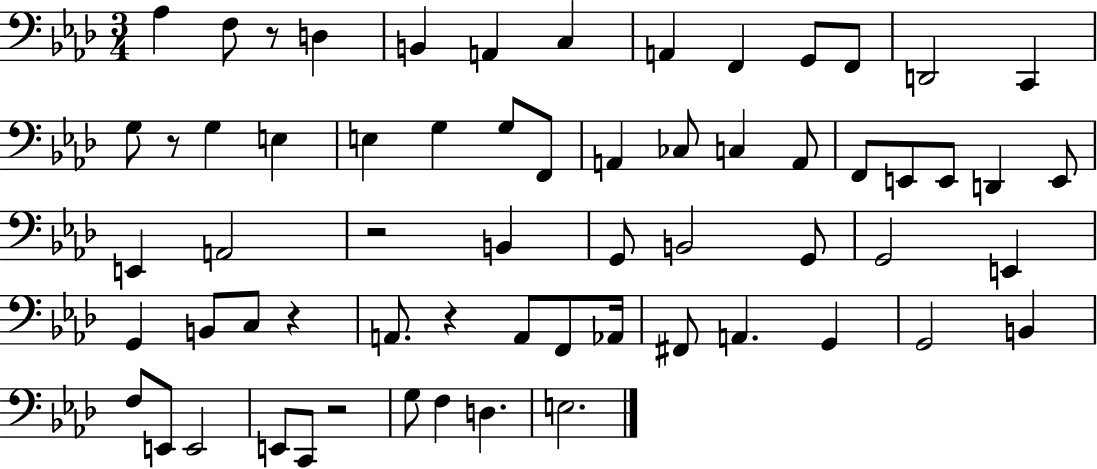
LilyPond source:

{
  \clef bass
  \numericTimeSignature
  \time 3/4
  \key aes \major
  aes4 f8 r8 d4 | b,4 a,4 c4 | a,4 f,4 g,8 f,8 | d,2 c,4 | \break g8 r8 g4 e4 | e4 g4 g8 f,8 | a,4 ces8 c4 a,8 | f,8 e,8 e,8 d,4 e,8 | \break e,4 a,2 | r2 b,4 | g,8 b,2 g,8 | g,2 e,4 | \break g,4 b,8 c8 r4 | a,8. r4 a,8 f,8 aes,16 | fis,8 a,4. g,4 | g,2 b,4 | \break f8 e,8 e,2 | e,8 c,8 r2 | g8 f4 d4. | e2. | \break \bar "|."
}